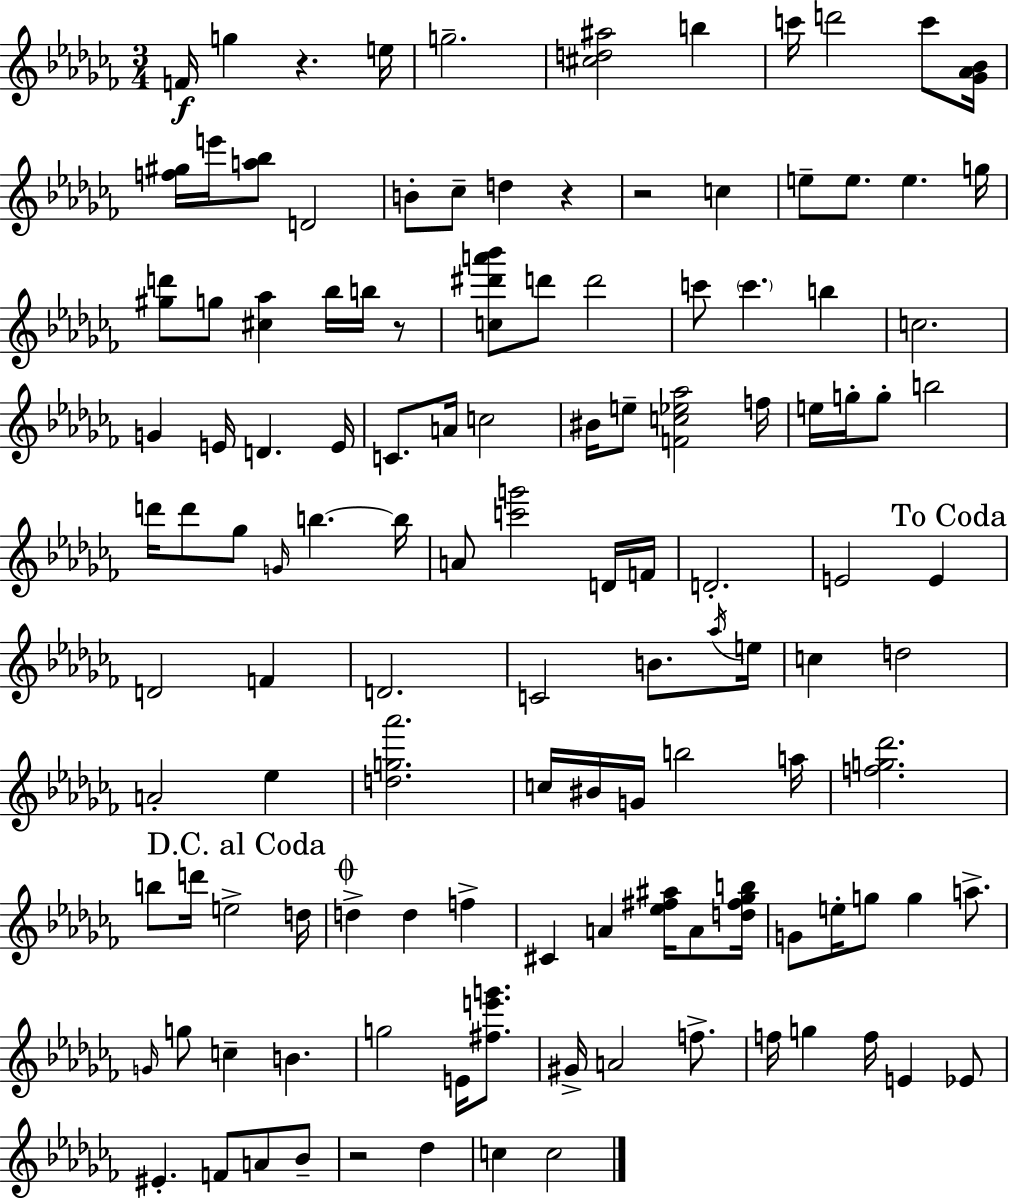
{
  \clef treble
  \numericTimeSignature
  \time 3/4
  \key aes \minor
  f'16\f g''4 r4. e''16 | g''2.-- | <cis'' d'' ais''>2 b''4 | c'''16 d'''2 c'''8 <ges' aes' bes'>16 | \break <f'' gis''>16 e'''16 <a'' bes''>8 d'2 | b'8-. ces''8-- d''4 r4 | r2 c''4 | e''8-- e''8. e''4. g''16 | \break <gis'' d'''>8 g''8 <cis'' aes''>4 bes''16 b''16 r8 | <c'' dis''' a''' bes'''>8 d'''8 d'''2 | c'''8 \parenthesize c'''4. b''4 | c''2. | \break g'4 e'16 d'4. e'16 | c'8. a'16 c''2 | bis'16 e''8-- <f' c'' ees'' aes''>2 f''16 | e''16 g''16-. g''8-. b''2 | \break d'''16 d'''8 ges''8 \grace { g'16 } b''4.~ b''16 | a'8 <c''' g'''>2 d'16 f'16 | d'2.-. | e'2 e'4 | \break \once \override Score.RehearsalMark.break-visibility = #begin-of-line-invisible \once \override Score.RehearsalMark.self-alignment-X = #RIGHT \mark "To Coda" d'2 f'4 | d'2. | c'2 b'8. \acciaccatura { aes''16 } e''16 | c''4 d''2 | \break a'2-. ees''4 | <d'' g'' aes'''>2. | c''16 bis'16 g'16 b''2 a''16 | <f'' g'' des'''>2. | \break b''8 d'''16 e''2-> d''16 | \once \override Score.RehearsalMark.break-visibility = #begin-of-line-invisible \once \override Score.RehearsalMark.self-alignment-X = #RIGHT \mark "D.C. al Coda" <>^\markup { \musicglyph "scripts.coda" } d''4-> d''4 f''4-> | cis'4 a'4 <ees'' fis'' ais''>16 a'8 <d'' fis'' ges'' b''>16 | g'8 e''16-. g''8 g''4 a''8.-> | \break \grace { g'16 } g''8 c''4-- b'4. | g''2 e'16 <fis'' e''' g'''>8. | gis'16-> a'2 f''8.-> | f''16 g''4 f''16 e'4 ees'8 | \break eis'4.-. f'8 a'8 bes'8-- | r2 des''4 | c''4 c''2 | \bar "|."
}